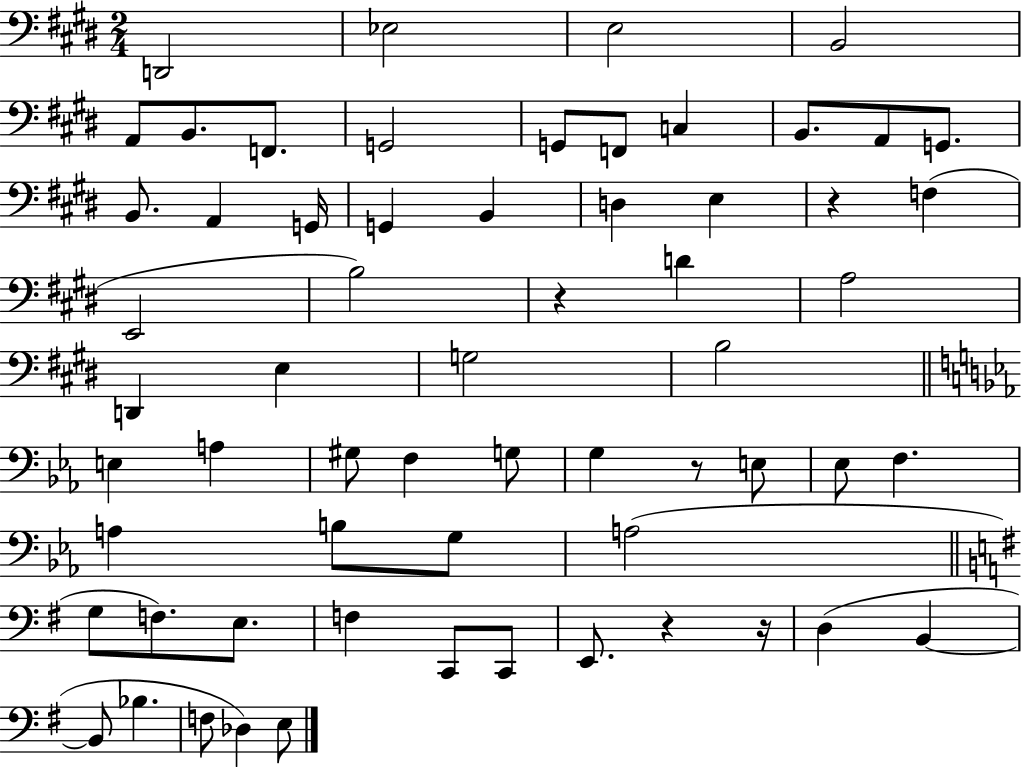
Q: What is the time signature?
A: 2/4